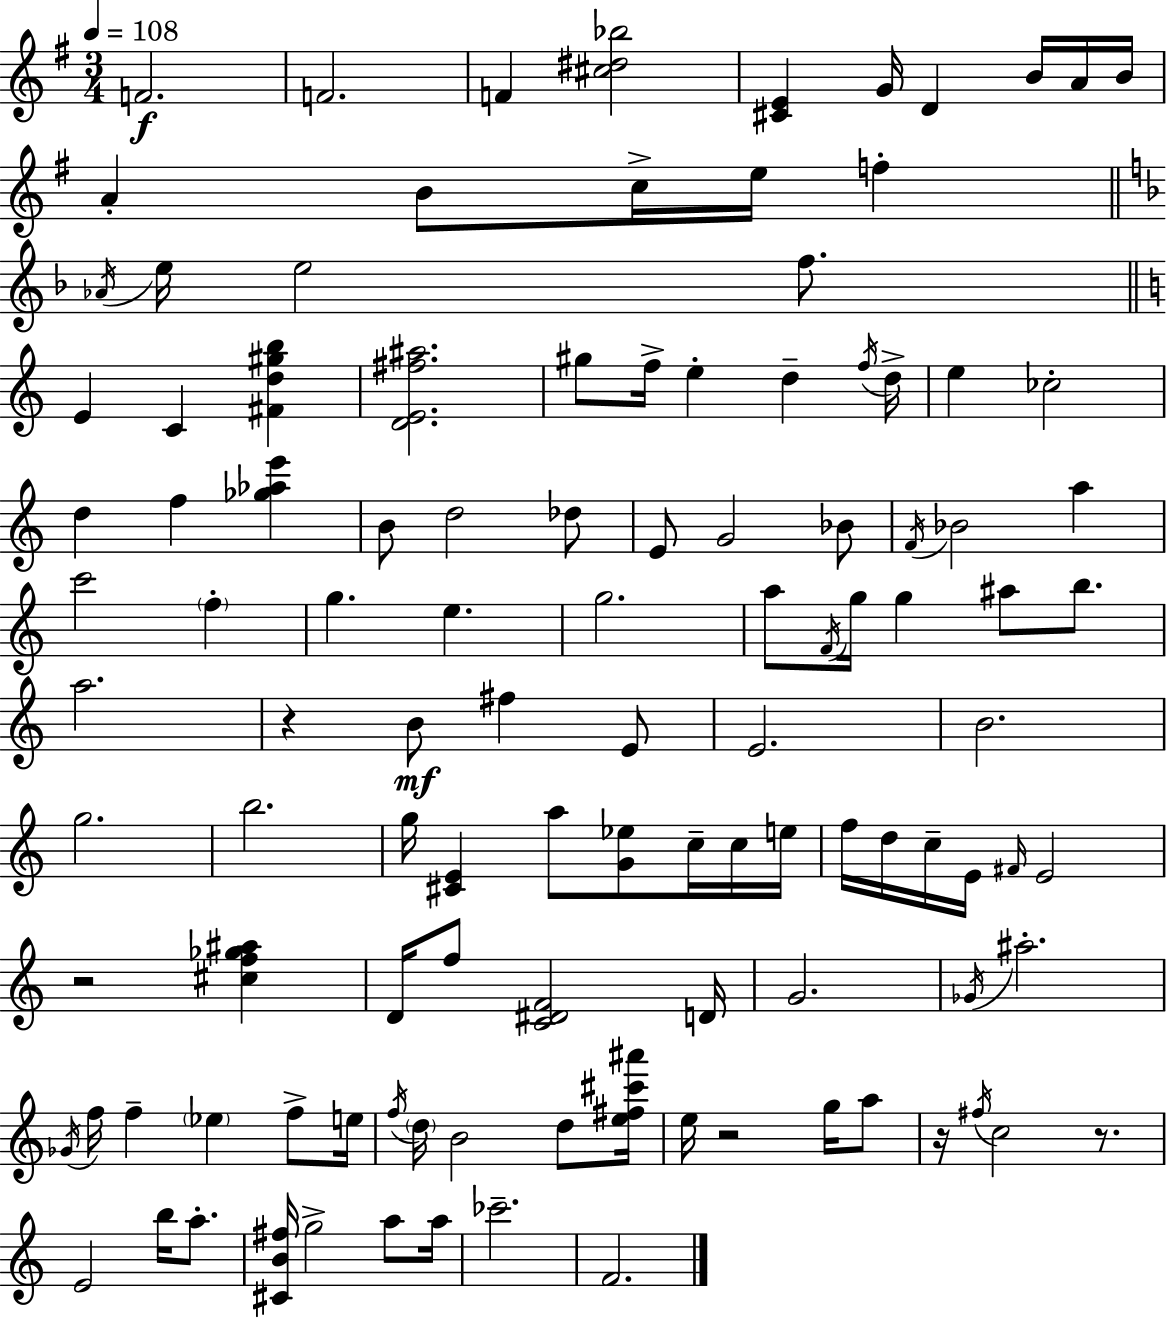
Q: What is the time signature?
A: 3/4